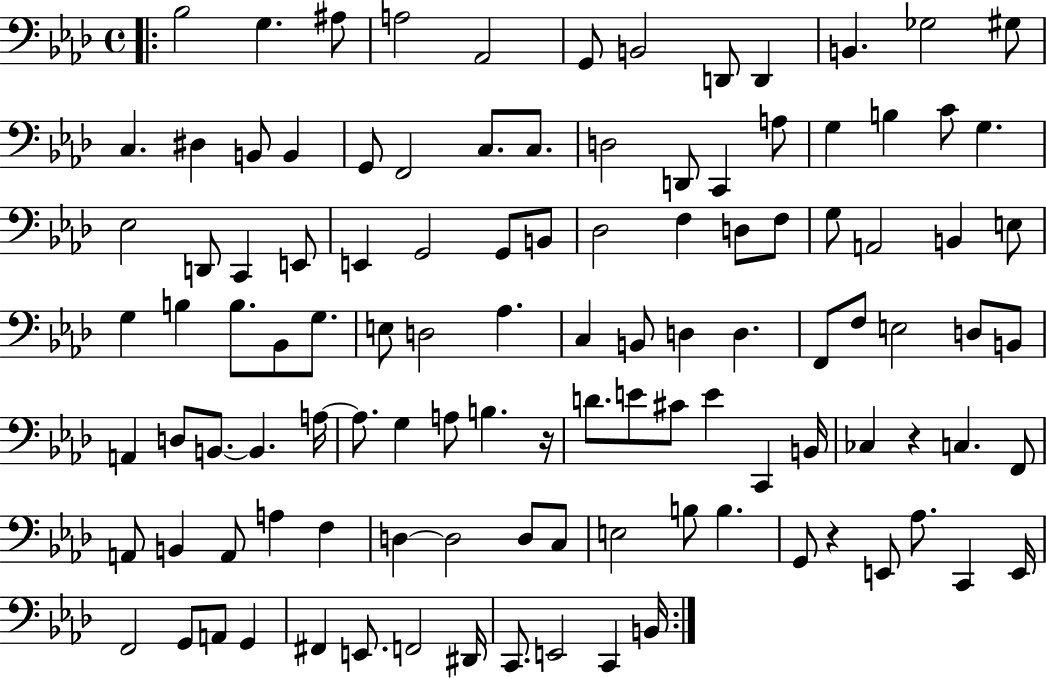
Bb3/h G3/q. A#3/e A3/h Ab2/h G2/e B2/h D2/e D2/q B2/q. Gb3/h G#3/e C3/q. D#3/q B2/e B2/q G2/e F2/h C3/e. C3/e. D3/h D2/e C2/q A3/e G3/q B3/q C4/e G3/q. Eb3/h D2/e C2/q E2/e E2/q G2/h G2/e B2/e Db3/h F3/q D3/e F3/e G3/e A2/h B2/q E3/e G3/q B3/q B3/e. Bb2/e G3/e. E3/e D3/h Ab3/q. C3/q B2/e D3/q D3/q. F2/e F3/e E3/h D3/e B2/e A2/q D3/e B2/e. B2/q. A3/s A3/e. G3/q A3/e B3/q. R/s D4/e. E4/e C#4/e E4/q C2/q B2/s Cb3/q R/q C3/q. F2/e A2/e B2/q A2/e A3/q F3/q D3/q D3/h D3/e C3/e E3/h B3/e B3/q. G2/e R/q E2/e Ab3/e. C2/q E2/s F2/h G2/e A2/e G2/q F#2/q E2/e. F2/h D#2/s C2/e. E2/h C2/q B2/s